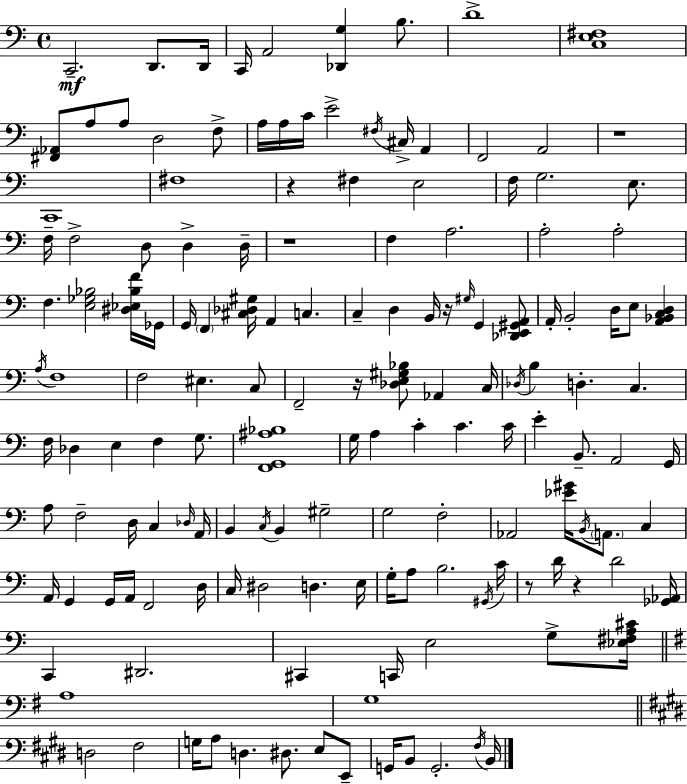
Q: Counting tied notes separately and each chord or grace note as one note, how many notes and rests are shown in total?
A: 151